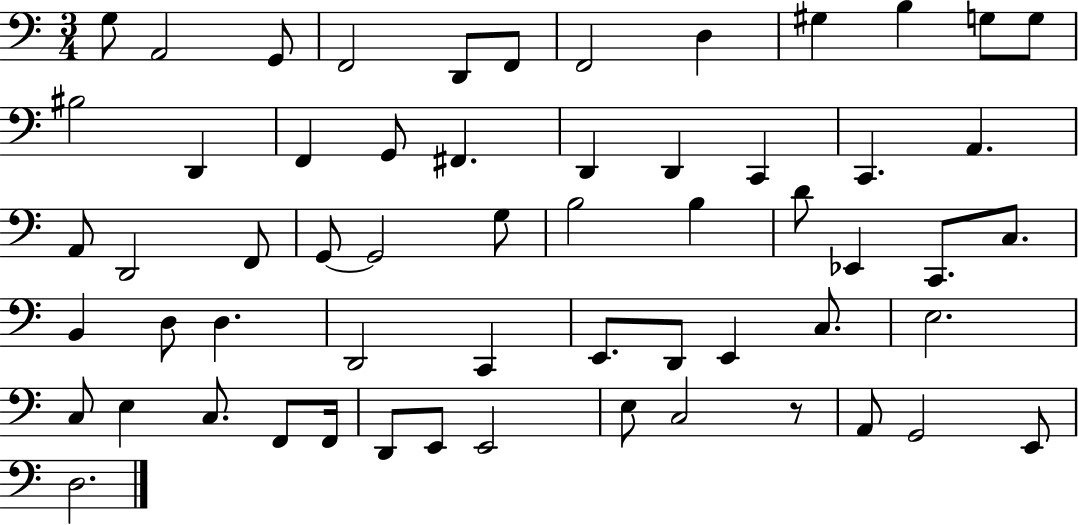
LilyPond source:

{
  \clef bass
  \numericTimeSignature
  \time 3/4
  \key c \major
  g8 a,2 g,8 | f,2 d,8 f,8 | f,2 d4 | gis4 b4 g8 g8 | \break bis2 d,4 | f,4 g,8 fis,4. | d,4 d,4 c,4 | c,4. a,4. | \break a,8 d,2 f,8 | g,8~ g,2 g8 | b2 b4 | d'8 ees,4 c,8. c8. | \break b,4 d8 d4. | d,2 c,4 | e,8. d,8 e,4 c8. | e2. | \break c8 e4 c8. f,8 f,16 | d,8 e,8 e,2 | e8 c2 r8 | a,8 g,2 e,8 | \break d2. | \bar "|."
}